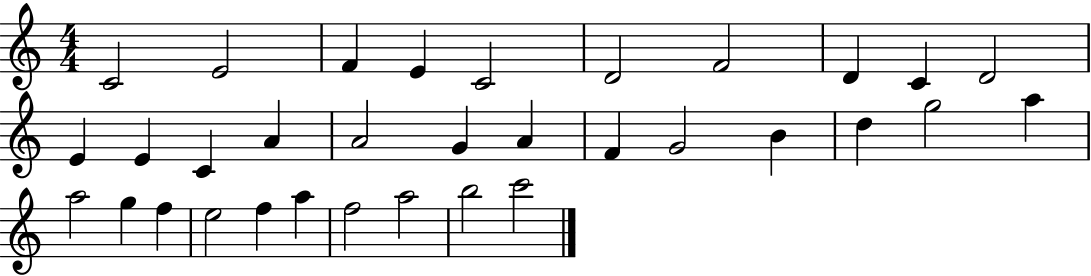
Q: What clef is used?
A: treble